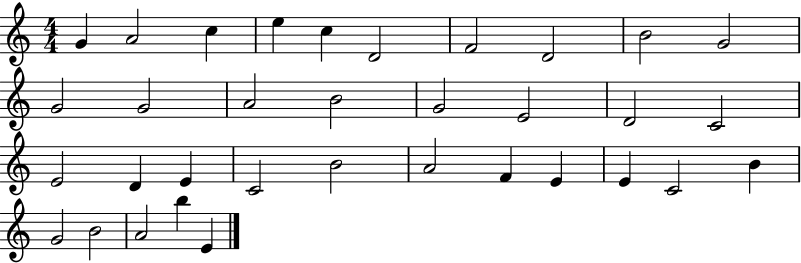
{
  \clef treble
  \numericTimeSignature
  \time 4/4
  \key c \major
  g'4 a'2 c''4 | e''4 c''4 d'2 | f'2 d'2 | b'2 g'2 | \break g'2 g'2 | a'2 b'2 | g'2 e'2 | d'2 c'2 | \break e'2 d'4 e'4 | c'2 b'2 | a'2 f'4 e'4 | e'4 c'2 b'4 | \break g'2 b'2 | a'2 b''4 e'4 | \bar "|."
}